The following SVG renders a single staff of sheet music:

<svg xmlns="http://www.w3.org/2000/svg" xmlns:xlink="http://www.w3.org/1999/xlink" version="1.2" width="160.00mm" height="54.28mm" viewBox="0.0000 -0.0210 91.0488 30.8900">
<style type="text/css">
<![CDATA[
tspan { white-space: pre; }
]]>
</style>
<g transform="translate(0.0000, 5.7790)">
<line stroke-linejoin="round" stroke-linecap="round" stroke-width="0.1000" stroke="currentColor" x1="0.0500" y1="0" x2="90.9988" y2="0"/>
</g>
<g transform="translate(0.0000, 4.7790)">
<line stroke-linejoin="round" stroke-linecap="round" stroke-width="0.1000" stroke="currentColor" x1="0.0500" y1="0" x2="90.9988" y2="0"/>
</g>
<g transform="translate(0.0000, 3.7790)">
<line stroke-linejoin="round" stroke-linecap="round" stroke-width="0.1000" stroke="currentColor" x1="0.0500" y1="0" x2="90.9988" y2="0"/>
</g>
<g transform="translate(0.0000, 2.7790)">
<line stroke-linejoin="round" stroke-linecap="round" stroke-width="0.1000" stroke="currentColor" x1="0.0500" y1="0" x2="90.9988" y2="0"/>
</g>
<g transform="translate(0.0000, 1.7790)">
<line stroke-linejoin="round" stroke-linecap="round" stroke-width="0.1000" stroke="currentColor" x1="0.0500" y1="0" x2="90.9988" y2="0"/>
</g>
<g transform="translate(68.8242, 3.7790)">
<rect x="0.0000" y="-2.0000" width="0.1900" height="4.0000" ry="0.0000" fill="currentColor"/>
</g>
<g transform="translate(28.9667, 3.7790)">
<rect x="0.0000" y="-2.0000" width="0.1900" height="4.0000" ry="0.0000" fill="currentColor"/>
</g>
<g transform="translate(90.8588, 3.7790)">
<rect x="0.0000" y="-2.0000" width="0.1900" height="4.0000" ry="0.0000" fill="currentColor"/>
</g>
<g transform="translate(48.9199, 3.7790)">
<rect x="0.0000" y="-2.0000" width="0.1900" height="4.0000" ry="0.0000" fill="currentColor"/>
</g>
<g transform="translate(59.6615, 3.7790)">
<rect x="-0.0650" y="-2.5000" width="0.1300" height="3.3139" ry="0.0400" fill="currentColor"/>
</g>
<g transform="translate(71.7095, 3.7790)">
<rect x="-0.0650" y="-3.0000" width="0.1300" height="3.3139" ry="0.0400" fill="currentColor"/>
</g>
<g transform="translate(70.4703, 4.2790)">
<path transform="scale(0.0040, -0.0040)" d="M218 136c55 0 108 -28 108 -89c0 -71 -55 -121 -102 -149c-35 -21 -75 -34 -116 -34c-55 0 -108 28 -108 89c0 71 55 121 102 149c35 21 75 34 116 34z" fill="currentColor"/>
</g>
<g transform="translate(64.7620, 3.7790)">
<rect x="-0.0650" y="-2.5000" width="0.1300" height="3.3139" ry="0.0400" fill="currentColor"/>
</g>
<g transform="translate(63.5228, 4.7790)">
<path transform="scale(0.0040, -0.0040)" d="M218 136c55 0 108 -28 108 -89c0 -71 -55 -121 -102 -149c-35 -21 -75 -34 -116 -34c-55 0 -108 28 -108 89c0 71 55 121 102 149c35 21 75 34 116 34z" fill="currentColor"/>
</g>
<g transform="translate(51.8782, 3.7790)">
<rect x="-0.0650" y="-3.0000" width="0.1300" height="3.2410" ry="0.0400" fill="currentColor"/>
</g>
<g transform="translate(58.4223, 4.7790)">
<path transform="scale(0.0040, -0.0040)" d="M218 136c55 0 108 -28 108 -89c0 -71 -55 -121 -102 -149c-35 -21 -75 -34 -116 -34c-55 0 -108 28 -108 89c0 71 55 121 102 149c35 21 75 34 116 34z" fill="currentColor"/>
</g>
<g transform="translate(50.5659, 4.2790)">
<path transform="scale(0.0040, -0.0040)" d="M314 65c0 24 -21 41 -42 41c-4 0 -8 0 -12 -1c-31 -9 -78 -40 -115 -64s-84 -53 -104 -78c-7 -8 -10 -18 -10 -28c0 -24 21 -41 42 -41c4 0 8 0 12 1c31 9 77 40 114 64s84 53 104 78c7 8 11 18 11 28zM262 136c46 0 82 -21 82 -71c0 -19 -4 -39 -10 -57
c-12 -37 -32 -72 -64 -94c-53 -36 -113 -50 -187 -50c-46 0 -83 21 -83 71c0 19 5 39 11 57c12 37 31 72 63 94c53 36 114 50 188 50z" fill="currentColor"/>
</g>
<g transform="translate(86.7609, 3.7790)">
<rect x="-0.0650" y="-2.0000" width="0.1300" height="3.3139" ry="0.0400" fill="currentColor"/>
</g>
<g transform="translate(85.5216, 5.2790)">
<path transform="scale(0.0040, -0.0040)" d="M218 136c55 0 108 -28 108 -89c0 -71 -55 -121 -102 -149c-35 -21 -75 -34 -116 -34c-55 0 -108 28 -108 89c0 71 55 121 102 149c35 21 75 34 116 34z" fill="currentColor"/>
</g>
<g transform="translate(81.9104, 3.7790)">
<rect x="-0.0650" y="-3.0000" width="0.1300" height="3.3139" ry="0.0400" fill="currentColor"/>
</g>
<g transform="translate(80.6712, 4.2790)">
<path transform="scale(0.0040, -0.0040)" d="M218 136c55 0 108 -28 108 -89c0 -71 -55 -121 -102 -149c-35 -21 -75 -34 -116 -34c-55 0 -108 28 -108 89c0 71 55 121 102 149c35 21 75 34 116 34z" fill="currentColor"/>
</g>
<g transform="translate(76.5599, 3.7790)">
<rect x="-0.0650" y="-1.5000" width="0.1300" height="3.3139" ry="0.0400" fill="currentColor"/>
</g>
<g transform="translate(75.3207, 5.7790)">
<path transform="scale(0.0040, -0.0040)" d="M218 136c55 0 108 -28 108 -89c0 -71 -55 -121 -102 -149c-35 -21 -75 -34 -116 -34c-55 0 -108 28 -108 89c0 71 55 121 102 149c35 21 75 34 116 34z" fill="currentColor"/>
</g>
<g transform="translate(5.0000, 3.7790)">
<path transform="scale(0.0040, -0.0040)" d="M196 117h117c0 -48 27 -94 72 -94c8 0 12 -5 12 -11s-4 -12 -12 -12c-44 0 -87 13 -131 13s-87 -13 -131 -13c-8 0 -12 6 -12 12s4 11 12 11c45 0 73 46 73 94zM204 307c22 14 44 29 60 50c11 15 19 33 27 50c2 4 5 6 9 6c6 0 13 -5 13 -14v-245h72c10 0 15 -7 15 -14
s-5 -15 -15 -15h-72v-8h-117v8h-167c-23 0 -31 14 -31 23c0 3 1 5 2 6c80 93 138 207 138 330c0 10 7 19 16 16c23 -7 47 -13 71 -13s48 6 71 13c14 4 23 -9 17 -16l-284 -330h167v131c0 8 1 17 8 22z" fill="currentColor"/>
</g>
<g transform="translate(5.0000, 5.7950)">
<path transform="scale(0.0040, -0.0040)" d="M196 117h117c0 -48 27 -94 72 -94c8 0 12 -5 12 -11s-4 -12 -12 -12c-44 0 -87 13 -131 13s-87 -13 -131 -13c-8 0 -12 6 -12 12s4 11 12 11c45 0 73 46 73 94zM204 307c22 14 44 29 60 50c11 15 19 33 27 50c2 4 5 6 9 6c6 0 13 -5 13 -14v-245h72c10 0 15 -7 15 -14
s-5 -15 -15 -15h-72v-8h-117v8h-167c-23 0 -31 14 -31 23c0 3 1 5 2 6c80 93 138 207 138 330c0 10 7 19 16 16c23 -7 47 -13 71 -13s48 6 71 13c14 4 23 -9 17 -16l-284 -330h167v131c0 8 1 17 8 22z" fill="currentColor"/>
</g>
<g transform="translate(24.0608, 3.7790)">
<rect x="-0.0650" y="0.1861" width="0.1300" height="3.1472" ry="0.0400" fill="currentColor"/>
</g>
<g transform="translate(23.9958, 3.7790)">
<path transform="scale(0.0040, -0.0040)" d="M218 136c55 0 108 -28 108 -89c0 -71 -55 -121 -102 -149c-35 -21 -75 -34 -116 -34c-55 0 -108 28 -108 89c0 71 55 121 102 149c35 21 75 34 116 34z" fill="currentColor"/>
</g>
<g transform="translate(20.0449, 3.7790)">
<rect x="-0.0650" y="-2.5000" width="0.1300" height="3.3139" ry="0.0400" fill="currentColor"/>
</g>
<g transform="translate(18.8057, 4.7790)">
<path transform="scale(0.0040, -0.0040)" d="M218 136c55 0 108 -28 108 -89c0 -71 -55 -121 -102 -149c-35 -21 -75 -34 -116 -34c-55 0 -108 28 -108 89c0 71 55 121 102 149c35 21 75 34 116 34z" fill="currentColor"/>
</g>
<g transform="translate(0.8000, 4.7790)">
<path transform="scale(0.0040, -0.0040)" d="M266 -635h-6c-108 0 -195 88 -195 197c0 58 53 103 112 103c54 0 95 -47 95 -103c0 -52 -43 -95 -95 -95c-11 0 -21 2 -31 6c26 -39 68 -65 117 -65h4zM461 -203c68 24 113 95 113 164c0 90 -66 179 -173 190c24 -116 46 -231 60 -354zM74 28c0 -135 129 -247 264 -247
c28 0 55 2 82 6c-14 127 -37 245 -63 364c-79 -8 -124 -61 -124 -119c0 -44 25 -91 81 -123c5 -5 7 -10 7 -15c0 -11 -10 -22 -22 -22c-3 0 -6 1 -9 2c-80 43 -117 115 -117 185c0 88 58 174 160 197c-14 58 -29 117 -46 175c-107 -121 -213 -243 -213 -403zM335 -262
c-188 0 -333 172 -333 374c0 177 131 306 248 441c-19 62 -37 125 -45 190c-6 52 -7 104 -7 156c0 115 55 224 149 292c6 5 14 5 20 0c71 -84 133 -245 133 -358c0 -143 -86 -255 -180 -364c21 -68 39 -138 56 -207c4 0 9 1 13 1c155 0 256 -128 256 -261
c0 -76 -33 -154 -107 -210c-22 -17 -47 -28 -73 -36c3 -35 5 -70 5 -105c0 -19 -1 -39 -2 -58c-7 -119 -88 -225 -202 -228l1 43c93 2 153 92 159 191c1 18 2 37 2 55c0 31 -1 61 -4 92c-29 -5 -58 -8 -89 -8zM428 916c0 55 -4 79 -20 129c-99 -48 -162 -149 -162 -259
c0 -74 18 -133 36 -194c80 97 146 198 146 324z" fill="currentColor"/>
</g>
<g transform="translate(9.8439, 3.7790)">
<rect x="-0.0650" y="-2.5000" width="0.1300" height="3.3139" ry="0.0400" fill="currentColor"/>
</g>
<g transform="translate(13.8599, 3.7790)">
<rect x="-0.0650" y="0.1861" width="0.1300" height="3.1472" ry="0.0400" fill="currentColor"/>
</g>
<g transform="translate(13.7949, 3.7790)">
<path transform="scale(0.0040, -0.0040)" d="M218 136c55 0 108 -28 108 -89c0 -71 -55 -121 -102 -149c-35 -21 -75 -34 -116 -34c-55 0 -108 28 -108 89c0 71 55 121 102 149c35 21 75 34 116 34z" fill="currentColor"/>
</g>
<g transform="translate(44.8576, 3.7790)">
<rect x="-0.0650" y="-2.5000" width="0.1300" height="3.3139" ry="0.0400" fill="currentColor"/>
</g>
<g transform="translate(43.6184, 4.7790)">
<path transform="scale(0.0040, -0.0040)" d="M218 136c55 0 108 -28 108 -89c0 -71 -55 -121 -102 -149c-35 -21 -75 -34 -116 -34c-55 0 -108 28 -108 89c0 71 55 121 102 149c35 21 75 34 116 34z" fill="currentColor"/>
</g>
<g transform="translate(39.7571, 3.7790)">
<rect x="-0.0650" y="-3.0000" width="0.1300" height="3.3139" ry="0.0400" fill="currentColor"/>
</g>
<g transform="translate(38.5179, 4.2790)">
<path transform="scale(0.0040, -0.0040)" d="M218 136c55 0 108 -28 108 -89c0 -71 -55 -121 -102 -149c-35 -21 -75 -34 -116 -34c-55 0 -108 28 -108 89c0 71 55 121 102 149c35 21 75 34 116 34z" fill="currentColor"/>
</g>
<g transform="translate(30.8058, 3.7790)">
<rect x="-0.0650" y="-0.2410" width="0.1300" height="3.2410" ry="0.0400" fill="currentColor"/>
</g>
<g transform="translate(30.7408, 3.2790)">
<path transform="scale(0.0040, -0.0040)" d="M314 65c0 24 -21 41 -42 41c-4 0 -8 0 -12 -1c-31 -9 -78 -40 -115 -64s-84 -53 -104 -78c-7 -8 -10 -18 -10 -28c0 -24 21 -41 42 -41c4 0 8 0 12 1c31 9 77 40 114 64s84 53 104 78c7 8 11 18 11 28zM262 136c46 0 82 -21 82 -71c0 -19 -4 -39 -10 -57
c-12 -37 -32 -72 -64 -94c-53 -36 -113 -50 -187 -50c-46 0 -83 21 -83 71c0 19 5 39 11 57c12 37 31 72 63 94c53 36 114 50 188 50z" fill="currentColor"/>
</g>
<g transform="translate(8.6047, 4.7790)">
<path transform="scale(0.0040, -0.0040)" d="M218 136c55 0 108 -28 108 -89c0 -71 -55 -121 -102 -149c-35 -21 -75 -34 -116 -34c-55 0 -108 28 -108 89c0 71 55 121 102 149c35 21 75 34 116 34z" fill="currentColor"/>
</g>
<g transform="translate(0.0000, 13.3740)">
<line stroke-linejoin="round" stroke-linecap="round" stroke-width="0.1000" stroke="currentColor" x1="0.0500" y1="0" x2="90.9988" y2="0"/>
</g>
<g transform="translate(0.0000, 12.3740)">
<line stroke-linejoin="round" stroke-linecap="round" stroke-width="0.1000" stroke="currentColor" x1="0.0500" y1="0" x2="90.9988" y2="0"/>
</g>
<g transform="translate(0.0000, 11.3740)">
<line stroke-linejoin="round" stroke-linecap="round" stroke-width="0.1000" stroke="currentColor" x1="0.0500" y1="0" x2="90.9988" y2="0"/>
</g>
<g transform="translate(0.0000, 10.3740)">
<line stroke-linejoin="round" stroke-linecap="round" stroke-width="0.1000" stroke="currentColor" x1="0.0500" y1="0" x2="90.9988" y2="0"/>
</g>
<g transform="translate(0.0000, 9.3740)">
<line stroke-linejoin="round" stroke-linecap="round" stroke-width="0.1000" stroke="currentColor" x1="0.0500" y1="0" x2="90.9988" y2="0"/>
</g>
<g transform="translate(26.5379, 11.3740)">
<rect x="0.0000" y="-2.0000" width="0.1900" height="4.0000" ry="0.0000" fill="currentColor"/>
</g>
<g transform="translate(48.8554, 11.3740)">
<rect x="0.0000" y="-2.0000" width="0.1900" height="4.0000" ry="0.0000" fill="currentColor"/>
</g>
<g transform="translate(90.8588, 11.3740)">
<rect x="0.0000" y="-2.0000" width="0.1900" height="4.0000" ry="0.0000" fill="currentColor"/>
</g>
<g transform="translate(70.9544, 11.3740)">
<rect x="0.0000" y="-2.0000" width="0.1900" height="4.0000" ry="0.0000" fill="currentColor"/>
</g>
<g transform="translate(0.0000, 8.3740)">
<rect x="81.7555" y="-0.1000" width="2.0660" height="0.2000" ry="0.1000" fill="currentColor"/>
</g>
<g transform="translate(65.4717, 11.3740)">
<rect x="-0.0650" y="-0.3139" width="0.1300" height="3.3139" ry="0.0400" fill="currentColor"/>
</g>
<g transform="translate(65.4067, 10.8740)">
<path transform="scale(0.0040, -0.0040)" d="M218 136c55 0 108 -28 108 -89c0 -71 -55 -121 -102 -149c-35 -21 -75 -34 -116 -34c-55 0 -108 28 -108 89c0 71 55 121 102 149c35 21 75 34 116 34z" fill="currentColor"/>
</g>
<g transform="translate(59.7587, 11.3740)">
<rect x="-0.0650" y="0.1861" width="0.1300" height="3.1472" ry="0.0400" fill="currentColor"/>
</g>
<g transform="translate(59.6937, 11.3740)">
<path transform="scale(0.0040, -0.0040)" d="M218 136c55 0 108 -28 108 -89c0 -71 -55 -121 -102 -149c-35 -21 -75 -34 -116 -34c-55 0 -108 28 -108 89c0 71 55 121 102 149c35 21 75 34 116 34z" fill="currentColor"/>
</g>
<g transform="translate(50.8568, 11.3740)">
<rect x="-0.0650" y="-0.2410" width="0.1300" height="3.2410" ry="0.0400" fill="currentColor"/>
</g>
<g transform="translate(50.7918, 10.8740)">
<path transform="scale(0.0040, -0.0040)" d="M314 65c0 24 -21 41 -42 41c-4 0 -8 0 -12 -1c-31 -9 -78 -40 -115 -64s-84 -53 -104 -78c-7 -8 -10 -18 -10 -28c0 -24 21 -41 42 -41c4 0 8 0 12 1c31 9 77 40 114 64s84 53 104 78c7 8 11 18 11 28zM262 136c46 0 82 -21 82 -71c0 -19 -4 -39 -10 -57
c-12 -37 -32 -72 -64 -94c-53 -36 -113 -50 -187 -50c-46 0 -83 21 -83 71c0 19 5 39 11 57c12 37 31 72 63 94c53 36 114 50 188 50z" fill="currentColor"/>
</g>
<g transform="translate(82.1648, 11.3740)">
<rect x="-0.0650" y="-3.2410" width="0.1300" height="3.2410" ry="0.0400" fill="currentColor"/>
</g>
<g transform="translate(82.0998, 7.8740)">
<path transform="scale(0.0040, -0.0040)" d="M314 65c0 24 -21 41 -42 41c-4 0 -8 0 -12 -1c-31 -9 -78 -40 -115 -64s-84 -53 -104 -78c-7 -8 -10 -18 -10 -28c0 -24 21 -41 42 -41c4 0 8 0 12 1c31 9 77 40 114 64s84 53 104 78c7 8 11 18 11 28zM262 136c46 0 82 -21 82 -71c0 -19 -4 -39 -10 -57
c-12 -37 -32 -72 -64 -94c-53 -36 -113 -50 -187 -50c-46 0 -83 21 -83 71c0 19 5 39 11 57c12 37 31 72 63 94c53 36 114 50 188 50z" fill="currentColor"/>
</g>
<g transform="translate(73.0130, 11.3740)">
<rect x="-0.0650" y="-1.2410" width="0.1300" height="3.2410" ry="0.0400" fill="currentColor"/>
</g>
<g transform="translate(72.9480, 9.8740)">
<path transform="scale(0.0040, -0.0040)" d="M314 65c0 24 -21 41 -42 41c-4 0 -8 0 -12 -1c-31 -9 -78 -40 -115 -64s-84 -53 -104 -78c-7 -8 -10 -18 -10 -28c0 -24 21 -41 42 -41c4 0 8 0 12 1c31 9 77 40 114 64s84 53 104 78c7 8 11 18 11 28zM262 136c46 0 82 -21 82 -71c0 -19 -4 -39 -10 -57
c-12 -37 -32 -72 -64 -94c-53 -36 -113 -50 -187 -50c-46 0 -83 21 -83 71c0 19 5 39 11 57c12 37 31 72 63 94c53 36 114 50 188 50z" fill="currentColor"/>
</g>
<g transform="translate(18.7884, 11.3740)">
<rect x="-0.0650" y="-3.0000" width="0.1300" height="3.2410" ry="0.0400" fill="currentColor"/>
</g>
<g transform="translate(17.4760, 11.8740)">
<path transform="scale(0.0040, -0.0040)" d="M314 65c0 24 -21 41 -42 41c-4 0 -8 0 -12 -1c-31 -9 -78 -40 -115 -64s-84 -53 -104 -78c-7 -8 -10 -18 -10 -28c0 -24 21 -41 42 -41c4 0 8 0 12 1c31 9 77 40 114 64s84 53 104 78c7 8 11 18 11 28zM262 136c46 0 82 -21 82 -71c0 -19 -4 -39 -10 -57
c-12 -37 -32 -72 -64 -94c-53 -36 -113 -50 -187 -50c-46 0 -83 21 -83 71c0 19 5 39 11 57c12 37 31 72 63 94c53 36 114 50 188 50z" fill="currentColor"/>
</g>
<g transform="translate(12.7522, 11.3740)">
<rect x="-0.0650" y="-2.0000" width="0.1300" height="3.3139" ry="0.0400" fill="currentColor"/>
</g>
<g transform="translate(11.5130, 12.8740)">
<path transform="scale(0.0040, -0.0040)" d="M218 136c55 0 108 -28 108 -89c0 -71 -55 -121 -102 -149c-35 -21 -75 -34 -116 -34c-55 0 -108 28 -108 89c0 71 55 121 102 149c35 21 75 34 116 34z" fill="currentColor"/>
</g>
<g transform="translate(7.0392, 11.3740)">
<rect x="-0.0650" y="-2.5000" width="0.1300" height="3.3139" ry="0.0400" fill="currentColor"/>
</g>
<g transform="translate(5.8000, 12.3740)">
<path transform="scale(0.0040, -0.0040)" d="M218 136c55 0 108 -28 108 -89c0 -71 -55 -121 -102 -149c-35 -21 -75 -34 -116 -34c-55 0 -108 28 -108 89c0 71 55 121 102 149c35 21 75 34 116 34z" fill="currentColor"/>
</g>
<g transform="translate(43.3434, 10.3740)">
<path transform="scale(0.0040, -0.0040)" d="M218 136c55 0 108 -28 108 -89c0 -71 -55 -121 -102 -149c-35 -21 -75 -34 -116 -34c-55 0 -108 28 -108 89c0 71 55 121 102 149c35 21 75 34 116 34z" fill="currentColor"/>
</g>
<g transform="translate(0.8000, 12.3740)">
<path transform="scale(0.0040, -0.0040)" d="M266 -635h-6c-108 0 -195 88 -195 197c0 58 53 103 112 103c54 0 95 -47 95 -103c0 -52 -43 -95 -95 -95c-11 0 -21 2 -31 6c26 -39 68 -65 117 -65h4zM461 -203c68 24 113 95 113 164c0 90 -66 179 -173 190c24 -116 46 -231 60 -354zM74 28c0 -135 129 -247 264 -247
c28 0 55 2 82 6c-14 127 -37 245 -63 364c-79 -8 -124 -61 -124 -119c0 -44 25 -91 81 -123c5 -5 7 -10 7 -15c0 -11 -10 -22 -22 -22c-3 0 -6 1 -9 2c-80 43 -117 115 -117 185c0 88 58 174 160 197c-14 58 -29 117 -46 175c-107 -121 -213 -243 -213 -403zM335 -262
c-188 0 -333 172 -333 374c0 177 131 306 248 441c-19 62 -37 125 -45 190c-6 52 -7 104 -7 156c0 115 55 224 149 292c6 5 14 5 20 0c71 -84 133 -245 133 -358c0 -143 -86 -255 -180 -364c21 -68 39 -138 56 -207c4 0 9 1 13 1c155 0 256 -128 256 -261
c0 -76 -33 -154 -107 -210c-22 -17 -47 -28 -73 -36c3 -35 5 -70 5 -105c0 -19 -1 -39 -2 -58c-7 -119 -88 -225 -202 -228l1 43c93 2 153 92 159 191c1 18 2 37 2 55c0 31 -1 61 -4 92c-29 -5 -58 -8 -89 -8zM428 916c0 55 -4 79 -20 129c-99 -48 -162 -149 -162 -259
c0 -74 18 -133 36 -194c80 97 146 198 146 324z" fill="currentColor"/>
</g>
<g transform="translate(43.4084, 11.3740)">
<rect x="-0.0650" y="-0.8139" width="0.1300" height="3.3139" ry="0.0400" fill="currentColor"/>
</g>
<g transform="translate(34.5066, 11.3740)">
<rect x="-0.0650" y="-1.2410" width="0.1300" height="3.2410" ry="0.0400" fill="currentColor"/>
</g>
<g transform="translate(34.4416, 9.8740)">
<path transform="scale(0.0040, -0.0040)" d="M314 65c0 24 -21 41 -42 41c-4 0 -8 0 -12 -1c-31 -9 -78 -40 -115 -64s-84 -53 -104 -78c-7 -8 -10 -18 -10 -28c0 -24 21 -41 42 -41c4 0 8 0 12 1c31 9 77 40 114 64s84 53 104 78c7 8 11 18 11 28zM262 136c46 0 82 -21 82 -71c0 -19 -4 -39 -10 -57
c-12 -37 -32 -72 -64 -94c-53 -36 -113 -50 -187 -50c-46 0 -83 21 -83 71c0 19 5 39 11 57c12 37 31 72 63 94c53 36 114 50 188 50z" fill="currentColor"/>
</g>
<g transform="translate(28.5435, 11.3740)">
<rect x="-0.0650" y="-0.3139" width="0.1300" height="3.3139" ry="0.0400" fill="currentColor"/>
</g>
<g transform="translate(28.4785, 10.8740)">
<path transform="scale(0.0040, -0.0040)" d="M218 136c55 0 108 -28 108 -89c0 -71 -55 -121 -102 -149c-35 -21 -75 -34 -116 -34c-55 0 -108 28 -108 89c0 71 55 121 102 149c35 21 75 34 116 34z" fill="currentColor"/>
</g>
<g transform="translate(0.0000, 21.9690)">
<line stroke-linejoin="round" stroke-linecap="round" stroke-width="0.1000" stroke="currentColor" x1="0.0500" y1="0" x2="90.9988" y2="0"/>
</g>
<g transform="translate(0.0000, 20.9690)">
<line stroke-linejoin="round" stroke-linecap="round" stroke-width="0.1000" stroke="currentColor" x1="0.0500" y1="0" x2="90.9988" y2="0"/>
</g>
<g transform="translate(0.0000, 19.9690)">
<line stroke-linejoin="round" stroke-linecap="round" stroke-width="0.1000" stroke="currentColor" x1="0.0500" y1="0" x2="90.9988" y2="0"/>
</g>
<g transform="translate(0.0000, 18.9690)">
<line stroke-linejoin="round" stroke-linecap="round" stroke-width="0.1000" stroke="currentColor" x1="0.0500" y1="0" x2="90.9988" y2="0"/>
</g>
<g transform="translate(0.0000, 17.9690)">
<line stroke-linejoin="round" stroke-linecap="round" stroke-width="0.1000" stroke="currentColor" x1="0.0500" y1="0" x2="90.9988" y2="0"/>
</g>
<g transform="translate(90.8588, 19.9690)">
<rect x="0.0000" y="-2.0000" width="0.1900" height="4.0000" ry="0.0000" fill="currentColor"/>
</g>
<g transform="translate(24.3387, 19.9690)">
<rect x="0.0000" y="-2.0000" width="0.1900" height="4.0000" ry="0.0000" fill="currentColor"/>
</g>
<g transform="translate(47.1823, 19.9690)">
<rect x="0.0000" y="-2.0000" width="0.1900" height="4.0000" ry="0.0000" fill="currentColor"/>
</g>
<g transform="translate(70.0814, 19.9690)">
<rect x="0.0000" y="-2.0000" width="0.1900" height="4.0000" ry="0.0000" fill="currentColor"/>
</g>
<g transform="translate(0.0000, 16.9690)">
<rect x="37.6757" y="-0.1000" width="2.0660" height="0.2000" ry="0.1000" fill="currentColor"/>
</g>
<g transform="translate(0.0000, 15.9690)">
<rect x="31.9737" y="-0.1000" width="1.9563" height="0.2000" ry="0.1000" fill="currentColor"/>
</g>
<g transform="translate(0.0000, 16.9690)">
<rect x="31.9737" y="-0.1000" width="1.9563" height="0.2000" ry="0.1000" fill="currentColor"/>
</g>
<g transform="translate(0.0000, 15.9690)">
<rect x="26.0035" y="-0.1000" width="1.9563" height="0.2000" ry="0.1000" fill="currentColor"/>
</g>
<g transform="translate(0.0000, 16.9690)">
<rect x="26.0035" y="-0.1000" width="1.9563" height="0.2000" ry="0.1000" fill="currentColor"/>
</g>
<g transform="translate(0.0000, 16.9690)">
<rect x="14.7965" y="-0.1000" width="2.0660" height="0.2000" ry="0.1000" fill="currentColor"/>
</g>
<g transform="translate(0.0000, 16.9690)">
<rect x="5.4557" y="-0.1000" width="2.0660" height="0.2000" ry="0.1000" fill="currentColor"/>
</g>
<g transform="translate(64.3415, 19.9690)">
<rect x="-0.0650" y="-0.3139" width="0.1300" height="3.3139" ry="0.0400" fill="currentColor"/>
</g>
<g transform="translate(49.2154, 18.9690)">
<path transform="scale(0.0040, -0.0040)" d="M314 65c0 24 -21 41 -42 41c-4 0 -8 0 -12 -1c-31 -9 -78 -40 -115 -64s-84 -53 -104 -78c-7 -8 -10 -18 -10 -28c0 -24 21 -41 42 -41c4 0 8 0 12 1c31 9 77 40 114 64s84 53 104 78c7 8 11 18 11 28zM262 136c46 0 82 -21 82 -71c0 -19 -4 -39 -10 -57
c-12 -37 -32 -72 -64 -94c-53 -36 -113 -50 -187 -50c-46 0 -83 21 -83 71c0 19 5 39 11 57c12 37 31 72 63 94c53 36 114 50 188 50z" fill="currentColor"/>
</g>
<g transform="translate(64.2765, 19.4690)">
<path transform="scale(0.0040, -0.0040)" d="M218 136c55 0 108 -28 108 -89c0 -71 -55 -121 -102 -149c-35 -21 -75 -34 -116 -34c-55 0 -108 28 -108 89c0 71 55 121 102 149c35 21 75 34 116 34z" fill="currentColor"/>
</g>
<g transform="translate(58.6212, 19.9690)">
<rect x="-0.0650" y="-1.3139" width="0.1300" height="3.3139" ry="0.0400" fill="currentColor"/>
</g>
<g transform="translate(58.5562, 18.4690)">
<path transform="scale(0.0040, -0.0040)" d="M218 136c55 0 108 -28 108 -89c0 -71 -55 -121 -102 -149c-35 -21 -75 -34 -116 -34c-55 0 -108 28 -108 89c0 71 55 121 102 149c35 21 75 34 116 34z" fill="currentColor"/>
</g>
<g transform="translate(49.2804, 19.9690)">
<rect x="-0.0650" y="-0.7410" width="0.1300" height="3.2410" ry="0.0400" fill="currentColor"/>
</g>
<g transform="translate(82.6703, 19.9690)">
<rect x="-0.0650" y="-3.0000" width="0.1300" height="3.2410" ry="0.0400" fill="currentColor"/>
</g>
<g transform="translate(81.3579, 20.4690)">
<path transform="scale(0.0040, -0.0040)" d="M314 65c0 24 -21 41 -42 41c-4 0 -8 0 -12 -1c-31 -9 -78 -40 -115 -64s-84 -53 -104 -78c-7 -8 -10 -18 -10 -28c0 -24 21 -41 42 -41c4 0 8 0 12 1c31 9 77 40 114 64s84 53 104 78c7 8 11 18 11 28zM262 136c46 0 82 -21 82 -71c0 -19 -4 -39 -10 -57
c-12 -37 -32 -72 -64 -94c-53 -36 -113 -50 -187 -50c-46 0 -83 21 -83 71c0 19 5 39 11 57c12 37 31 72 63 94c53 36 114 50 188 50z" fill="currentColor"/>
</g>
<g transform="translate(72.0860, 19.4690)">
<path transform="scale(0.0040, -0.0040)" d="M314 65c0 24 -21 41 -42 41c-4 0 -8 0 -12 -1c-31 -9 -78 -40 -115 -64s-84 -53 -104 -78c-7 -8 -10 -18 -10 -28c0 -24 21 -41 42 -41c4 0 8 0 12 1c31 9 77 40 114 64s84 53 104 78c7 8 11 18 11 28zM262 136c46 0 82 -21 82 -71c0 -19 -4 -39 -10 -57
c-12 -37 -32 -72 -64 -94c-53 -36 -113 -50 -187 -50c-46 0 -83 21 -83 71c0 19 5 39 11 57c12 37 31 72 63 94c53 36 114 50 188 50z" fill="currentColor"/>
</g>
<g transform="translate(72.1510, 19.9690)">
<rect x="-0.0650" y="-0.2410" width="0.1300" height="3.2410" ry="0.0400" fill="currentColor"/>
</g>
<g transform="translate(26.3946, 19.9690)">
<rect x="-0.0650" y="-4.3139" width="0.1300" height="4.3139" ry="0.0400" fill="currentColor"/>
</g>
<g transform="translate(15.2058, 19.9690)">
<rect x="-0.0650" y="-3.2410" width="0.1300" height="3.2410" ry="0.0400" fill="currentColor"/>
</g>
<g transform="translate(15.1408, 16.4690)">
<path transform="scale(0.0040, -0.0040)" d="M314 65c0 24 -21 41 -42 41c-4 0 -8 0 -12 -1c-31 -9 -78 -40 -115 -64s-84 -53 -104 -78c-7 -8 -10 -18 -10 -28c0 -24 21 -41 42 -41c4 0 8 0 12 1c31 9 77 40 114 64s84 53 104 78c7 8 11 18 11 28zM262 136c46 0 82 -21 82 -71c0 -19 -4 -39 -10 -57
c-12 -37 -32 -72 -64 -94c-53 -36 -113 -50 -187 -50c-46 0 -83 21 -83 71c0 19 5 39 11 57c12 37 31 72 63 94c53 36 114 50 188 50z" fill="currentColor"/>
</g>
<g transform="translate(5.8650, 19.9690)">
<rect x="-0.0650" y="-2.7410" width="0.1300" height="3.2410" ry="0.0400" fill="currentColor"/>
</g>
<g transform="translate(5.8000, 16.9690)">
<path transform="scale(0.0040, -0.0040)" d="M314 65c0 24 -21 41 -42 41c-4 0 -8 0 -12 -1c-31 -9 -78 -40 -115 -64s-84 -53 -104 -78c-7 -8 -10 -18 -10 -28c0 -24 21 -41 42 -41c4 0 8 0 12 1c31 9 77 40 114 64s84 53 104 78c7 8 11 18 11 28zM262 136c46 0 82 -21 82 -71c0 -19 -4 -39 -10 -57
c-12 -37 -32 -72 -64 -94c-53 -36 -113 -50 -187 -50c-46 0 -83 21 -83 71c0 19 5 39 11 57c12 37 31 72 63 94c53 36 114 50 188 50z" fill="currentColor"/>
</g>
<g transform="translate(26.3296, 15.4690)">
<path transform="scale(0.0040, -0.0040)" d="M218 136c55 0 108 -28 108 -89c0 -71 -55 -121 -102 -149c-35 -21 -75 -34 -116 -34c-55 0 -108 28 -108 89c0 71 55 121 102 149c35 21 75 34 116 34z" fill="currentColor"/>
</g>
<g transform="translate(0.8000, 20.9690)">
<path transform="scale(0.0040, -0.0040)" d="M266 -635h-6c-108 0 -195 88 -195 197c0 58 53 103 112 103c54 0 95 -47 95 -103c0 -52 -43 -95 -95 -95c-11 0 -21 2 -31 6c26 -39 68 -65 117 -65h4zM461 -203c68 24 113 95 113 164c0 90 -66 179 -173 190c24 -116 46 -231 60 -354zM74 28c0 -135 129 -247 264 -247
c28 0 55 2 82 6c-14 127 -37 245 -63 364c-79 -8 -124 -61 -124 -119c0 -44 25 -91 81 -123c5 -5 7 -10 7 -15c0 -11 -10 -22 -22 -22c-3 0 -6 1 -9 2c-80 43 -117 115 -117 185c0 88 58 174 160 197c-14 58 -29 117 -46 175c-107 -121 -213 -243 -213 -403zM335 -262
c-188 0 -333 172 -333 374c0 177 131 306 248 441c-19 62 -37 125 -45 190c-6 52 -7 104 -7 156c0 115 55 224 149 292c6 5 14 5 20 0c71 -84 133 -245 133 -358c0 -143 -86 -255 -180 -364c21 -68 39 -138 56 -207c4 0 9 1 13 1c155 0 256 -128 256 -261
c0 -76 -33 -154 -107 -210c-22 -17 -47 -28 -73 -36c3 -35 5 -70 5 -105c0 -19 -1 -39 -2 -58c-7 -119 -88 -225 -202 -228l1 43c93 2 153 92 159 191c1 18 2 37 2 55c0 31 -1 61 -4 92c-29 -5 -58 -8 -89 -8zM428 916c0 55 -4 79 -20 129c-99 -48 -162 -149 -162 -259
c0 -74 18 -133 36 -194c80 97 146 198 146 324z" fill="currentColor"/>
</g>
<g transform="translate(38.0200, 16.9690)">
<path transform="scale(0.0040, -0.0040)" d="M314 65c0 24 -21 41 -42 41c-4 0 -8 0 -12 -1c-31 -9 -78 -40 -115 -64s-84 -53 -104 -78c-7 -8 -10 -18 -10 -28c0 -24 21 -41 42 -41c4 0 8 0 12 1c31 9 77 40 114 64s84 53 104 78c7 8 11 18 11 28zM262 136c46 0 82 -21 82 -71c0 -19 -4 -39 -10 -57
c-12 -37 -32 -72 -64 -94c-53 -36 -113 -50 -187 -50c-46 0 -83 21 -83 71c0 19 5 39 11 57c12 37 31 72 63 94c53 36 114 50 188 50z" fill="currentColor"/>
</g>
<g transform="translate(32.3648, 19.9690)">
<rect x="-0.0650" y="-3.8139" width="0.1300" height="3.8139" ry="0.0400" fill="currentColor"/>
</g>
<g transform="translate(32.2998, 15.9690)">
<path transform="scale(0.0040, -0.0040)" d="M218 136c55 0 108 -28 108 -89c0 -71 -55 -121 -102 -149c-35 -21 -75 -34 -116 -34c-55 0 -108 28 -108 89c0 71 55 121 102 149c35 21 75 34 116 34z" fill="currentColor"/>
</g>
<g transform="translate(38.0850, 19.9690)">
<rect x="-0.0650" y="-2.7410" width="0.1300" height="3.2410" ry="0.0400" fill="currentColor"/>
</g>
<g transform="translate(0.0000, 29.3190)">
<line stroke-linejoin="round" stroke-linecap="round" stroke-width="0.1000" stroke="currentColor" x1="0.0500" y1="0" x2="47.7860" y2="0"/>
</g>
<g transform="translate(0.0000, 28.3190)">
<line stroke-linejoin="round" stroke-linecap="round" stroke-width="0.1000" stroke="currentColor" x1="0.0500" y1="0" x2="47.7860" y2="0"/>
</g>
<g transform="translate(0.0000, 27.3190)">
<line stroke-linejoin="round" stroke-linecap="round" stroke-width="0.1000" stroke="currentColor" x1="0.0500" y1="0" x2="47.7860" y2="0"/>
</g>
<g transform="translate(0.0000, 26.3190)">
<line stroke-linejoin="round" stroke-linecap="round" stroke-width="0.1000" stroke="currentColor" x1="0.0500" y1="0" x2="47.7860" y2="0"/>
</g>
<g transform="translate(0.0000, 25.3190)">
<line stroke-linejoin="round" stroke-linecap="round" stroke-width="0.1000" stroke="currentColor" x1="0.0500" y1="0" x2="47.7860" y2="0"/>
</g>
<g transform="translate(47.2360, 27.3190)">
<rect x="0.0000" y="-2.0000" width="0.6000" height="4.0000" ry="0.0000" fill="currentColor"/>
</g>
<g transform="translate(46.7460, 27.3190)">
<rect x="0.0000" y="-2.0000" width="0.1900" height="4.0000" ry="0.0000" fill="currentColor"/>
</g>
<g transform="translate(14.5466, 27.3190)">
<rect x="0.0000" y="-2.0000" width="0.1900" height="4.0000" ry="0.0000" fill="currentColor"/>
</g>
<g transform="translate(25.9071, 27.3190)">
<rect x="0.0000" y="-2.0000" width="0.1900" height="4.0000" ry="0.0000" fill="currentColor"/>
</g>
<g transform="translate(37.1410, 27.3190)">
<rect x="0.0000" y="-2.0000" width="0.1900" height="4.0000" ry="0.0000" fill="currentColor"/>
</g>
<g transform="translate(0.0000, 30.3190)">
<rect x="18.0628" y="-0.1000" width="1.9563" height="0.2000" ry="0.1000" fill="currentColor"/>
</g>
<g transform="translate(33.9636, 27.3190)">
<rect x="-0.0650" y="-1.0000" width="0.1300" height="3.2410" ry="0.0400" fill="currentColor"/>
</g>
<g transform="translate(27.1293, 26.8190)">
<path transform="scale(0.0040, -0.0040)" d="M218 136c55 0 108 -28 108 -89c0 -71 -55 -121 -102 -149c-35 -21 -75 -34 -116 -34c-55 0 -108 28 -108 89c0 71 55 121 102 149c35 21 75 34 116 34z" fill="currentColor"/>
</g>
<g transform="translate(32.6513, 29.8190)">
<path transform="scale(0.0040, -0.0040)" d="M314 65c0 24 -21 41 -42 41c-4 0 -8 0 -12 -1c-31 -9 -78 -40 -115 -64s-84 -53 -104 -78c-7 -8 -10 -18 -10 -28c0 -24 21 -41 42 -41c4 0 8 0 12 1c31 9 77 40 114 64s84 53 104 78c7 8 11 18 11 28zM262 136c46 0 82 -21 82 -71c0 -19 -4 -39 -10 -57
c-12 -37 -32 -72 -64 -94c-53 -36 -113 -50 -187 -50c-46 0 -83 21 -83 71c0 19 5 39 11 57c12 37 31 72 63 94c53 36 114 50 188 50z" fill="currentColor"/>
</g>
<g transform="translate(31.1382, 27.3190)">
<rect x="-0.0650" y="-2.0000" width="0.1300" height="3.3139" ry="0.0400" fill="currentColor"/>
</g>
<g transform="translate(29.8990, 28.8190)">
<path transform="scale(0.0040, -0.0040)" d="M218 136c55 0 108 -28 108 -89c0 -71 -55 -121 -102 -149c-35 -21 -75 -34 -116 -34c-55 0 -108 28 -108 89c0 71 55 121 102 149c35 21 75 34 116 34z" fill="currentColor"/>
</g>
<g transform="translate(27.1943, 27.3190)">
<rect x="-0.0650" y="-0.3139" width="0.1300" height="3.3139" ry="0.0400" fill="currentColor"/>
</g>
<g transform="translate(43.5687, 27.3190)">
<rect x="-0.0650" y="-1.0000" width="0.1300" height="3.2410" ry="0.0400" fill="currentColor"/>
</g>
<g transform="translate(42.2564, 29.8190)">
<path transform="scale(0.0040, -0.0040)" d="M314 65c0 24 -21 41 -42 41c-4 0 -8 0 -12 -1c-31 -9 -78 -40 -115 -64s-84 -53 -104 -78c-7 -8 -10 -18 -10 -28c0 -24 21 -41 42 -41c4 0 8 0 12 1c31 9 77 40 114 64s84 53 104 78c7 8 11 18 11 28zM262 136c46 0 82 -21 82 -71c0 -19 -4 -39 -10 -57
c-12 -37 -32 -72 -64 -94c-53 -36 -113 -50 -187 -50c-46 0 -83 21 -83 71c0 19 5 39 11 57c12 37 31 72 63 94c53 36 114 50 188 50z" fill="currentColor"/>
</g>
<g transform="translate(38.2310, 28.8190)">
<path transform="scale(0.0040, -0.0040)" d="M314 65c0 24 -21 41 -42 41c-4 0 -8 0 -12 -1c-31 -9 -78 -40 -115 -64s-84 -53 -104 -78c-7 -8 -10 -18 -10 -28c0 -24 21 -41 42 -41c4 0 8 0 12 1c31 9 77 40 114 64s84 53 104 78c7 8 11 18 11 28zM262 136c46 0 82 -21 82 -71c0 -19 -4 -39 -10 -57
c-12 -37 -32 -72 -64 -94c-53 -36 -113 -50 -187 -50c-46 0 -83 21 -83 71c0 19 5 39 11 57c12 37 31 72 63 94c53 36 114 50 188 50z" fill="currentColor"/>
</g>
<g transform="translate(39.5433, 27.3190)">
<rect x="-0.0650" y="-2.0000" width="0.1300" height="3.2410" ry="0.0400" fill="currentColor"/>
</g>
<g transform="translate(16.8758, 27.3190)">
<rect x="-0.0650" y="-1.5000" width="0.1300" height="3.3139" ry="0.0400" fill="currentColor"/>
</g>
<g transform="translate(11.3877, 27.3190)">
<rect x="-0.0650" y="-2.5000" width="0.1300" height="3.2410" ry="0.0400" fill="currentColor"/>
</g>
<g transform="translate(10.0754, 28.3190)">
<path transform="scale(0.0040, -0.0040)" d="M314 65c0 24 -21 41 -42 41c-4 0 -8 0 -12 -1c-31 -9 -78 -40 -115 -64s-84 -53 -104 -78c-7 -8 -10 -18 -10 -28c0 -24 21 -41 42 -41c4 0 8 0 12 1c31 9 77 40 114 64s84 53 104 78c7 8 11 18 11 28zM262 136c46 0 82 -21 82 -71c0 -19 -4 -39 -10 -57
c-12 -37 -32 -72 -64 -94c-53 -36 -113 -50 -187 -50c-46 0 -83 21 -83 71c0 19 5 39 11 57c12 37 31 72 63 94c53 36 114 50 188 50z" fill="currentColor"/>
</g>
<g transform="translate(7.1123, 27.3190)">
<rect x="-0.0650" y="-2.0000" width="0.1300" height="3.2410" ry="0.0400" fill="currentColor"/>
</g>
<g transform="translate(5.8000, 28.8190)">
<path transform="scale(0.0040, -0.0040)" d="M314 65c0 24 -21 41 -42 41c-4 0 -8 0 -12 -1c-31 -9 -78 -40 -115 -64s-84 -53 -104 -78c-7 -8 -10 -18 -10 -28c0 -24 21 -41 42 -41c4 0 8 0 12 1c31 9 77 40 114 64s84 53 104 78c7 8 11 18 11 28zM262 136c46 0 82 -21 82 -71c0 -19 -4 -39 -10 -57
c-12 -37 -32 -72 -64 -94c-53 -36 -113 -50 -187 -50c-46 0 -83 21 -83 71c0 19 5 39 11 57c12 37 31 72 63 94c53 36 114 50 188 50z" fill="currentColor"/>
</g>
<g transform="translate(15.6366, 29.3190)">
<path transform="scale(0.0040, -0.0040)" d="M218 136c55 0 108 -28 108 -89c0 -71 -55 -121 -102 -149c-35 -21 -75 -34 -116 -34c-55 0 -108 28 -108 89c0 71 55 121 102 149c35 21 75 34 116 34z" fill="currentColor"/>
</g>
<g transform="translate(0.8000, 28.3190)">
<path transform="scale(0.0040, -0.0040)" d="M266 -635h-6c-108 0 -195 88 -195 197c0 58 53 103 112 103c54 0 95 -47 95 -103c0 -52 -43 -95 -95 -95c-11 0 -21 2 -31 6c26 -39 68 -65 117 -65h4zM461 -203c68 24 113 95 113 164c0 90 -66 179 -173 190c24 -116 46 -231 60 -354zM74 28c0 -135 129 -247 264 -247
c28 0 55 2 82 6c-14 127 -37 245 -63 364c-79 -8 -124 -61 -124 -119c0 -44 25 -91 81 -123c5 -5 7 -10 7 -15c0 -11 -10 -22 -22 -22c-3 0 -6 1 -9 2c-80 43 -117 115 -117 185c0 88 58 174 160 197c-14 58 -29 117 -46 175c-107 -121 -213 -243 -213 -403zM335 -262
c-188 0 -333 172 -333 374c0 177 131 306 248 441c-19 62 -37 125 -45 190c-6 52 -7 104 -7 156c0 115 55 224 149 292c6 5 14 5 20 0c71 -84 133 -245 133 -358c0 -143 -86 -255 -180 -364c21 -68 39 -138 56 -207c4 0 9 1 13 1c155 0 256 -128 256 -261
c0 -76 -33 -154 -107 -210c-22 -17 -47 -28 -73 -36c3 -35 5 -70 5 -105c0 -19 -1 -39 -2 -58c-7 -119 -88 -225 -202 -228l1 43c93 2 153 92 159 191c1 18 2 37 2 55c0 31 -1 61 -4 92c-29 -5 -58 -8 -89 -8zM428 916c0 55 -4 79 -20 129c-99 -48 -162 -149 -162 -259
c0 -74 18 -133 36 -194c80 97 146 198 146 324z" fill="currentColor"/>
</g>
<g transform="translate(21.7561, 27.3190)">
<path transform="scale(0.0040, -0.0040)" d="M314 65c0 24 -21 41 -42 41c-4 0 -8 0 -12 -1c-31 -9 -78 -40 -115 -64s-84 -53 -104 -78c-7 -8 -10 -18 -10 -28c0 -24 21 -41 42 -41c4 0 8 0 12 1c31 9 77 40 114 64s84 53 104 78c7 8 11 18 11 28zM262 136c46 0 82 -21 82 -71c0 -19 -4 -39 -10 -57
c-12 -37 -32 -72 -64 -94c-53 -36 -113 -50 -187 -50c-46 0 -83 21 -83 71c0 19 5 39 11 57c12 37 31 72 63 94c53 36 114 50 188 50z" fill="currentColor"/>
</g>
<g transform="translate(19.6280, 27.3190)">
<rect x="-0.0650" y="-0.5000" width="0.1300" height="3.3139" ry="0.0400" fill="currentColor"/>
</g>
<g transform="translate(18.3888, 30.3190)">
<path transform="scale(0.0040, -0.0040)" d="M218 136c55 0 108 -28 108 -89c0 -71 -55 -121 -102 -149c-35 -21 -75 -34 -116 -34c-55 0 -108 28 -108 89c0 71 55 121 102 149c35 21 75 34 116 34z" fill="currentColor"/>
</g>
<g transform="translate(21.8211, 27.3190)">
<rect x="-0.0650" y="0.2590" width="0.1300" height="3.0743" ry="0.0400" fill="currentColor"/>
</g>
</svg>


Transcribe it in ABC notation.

X:1
T:
M:4/4
L:1/8
K:C
G2 B2 G2 B2 | c4 A2 G2 | A4 G2 G2 | A2 E2 A2 F2 |
G2 F2 A4 | c2 e4 d2 | c4 B2 c2 | e4 b4 |
a4 b4 | d'2 c'2 a4 | d4 e2 c2 | c4 A4 |
F4 G4 | E2 C2 B4 | c2 F2 D4 | F4 D4 |]